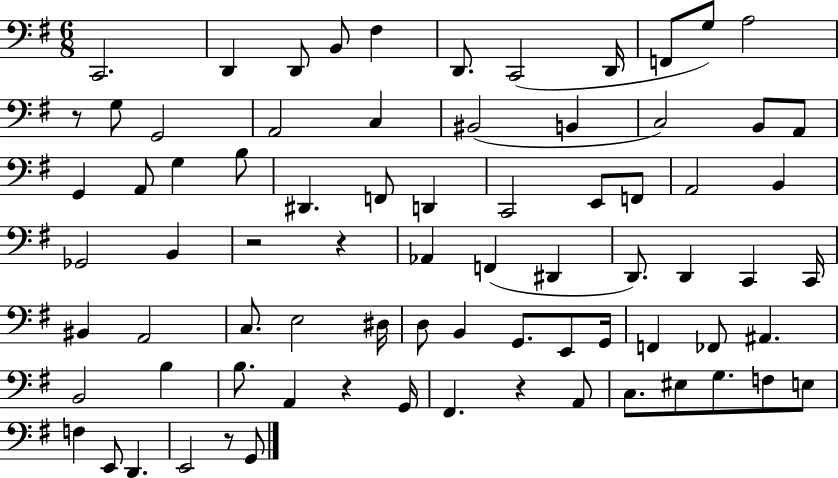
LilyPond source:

{
  \clef bass
  \numericTimeSignature
  \time 6/8
  \key g \major
  c,2. | d,4 d,8 b,8 fis4 | d,8. c,2( d,16 | f,8 g8) a2 | \break r8 g8 g,2 | a,2 c4 | bis,2( b,4 | c2) b,8 a,8 | \break g,4 a,8 g4 b8 | dis,4. f,8 d,4 | c,2 e,8 f,8 | a,2 b,4 | \break ges,2 b,4 | r2 r4 | aes,4 f,4( dis,4 | d,8.) d,4 c,4 c,16 | \break bis,4 a,2 | c8. e2 dis16 | d8 b,4 g,8. e,8 g,16 | f,4 fes,8 ais,4. | \break b,2 b4 | b8. a,4 r4 g,16 | fis,4. r4 a,8 | c8. eis8 g8. f8 e8 | \break f4 e,8 d,4. | e,2 r8 g,8 | \bar "|."
}